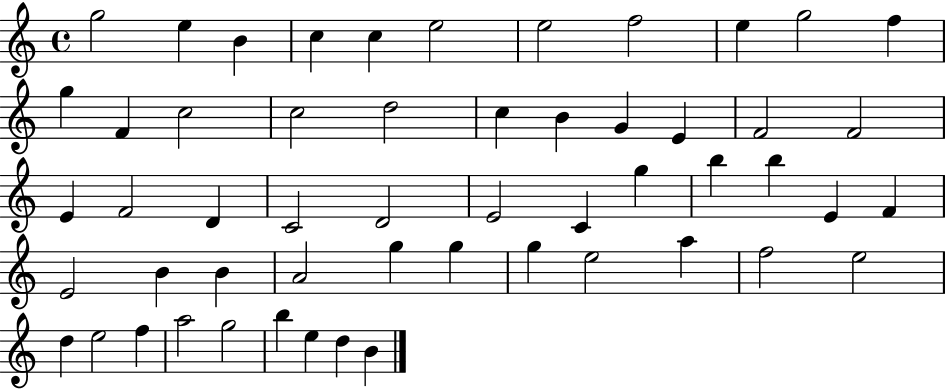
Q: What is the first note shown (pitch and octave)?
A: G5